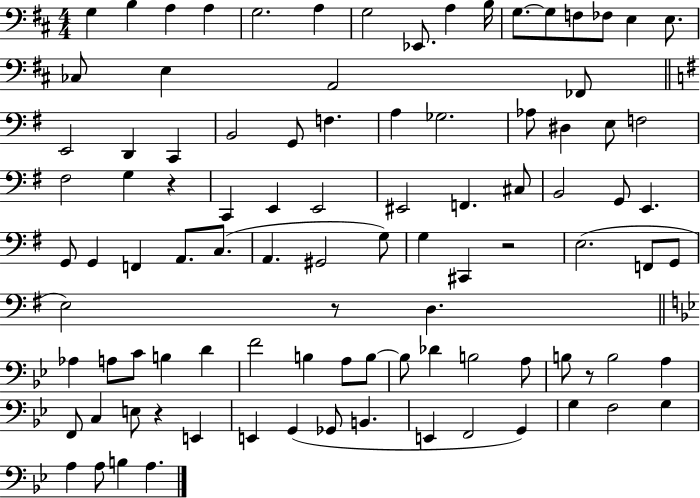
{
  \clef bass
  \numericTimeSignature
  \time 4/4
  \key d \major
  g4 b4 a4 a4 | g2. a4 | g2 ees,8. a4 b16 | g8.~ g8 f8 fes8 e4 e8. | \break ces8 e4 a,2 fes,8 | \bar "||" \break \key g \major e,2 d,4 c,4 | b,2 g,8 f4. | a4 ges2. | aes8 dis4 e8 f2 | \break fis2 g4 r4 | c,4 e,4 e,2 | eis,2 f,4. cis8 | b,2 g,8 e,4. | \break g,8 g,4 f,4 a,8. c8.( | a,4. gis,2 g8) | g4 cis,4 r2 | e2.( f,8 g,8 | \break e2) r8 d4. | \bar "||" \break \key bes \major aes4 a8 c'8 b4 d'4 | f'2 b4 a8 b8~ | b8 des'4 b2 a8 | b8 r8 b2 a4 | \break f,8 c4 e8 r4 e,4 | e,4 g,4( ges,8 b,4. | e,4 f,2 g,4) | g4 f2 g4 | \break a4 a8 b4 a4. | \bar "|."
}